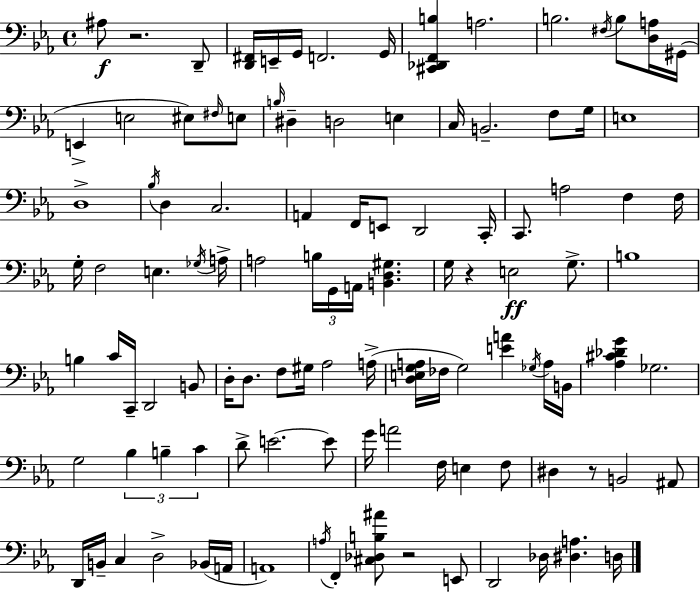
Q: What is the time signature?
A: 4/4